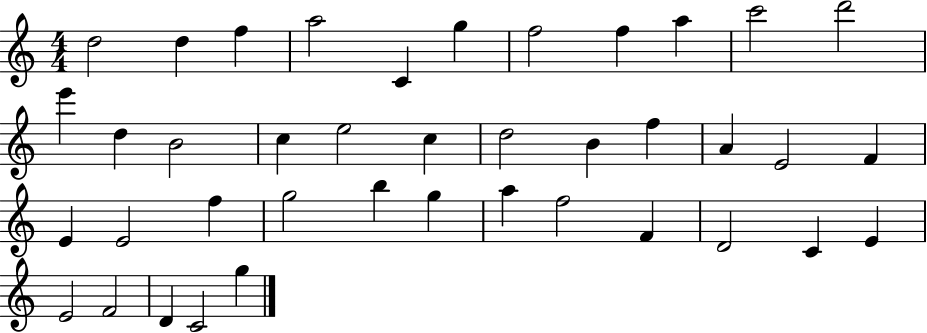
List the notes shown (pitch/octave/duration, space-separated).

D5/h D5/q F5/q A5/h C4/q G5/q F5/h F5/q A5/q C6/h D6/h E6/q D5/q B4/h C5/q E5/h C5/q D5/h B4/q F5/q A4/q E4/h F4/q E4/q E4/h F5/q G5/h B5/q G5/q A5/q F5/h F4/q D4/h C4/q E4/q E4/h F4/h D4/q C4/h G5/q